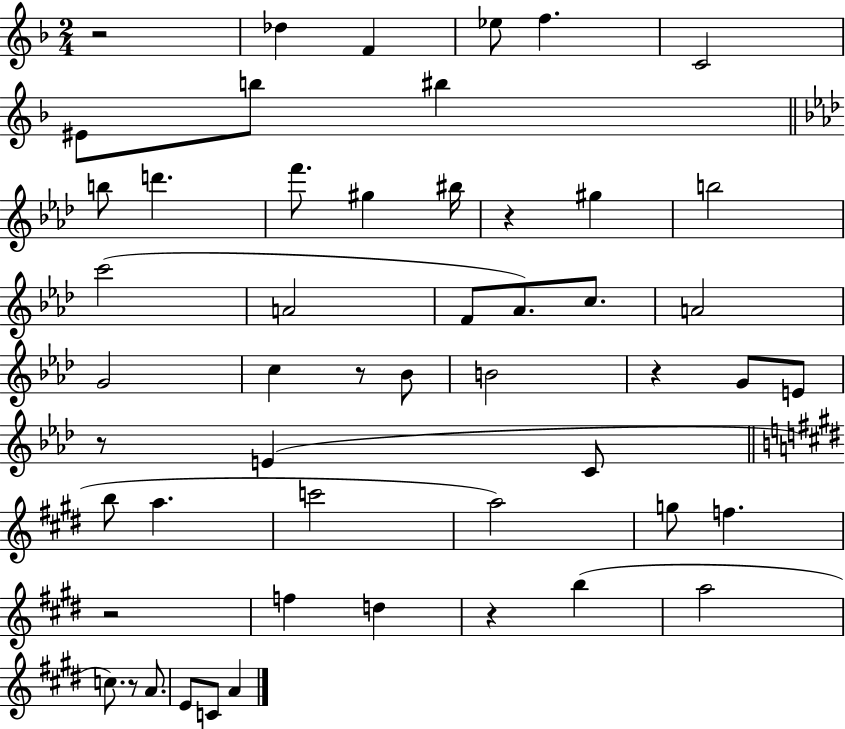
R/h Db5/q F4/q Eb5/e F5/q. C4/h E#4/e B5/e B#5/q B5/e D6/q. F6/e. G#5/q B#5/s R/q G#5/q B5/h C6/h A4/h F4/e Ab4/e. C5/e. A4/h G4/h C5/q R/e Bb4/e B4/h R/q G4/e E4/e R/e E4/q C4/e B5/e A5/q. C6/h A5/h G5/e F5/q. R/h F5/q D5/q R/q B5/q A5/h C5/e. R/e A4/e. E4/e C4/e A4/q